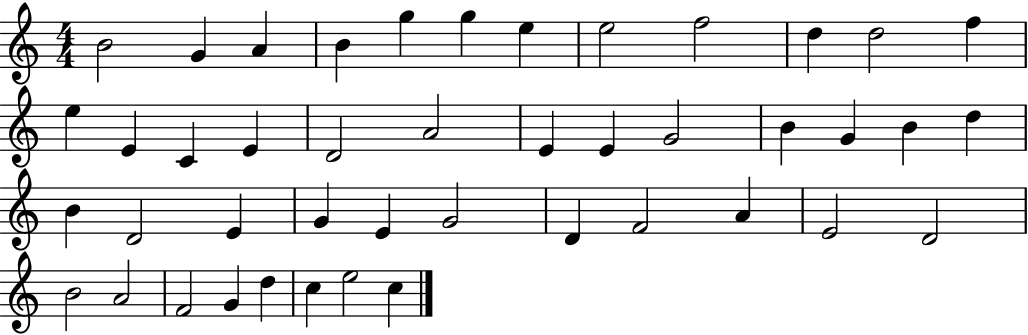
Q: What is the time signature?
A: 4/4